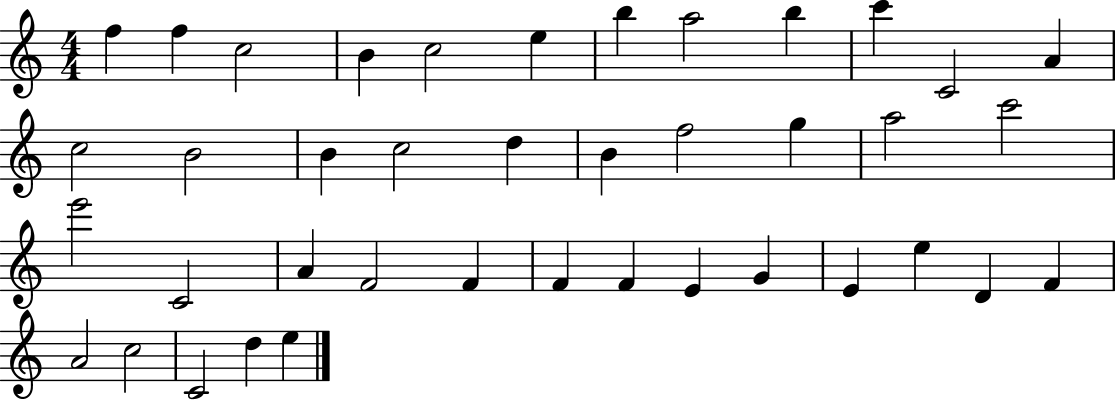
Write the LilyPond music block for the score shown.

{
  \clef treble
  \numericTimeSignature
  \time 4/4
  \key c \major
  f''4 f''4 c''2 | b'4 c''2 e''4 | b''4 a''2 b''4 | c'''4 c'2 a'4 | \break c''2 b'2 | b'4 c''2 d''4 | b'4 f''2 g''4 | a''2 c'''2 | \break e'''2 c'2 | a'4 f'2 f'4 | f'4 f'4 e'4 g'4 | e'4 e''4 d'4 f'4 | \break a'2 c''2 | c'2 d''4 e''4 | \bar "|."
}